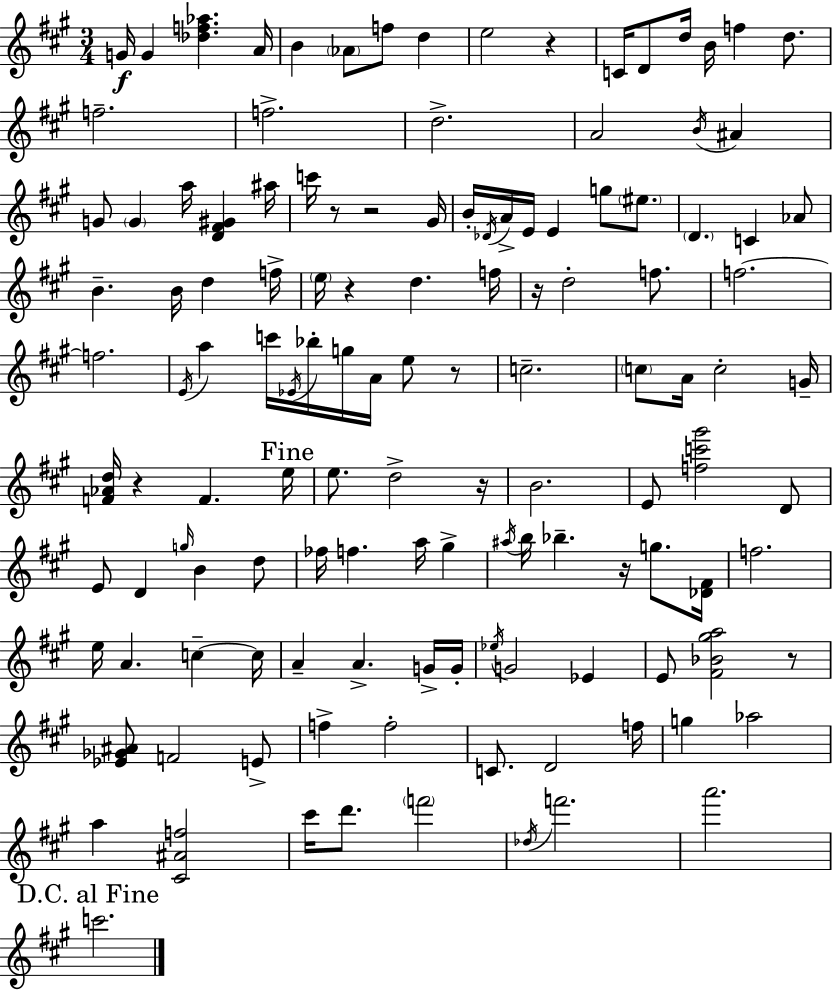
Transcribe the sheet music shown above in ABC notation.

X:1
T:
M:3/4
L:1/8
K:A
!f!=G/2 =G2 [_d=f_a]3 =A/2 | B2 _A =f d2 | e4 z2 | =C/2 D d/2 B/2 =f2 d3/2 |
!tenuto!=f6 | !accent!=f6 | !accent!d6 | A4 {/B/2} ^A2 |
=G =G2 a/2 [DF^G]2 ^a/2 | =c'/2 z z4 G/2 | .B/2 {/_D/2} !accent!A/2 E/2 E2 =g ^e3/2 | D3 =C2 _A |
!tenuto!B3 B/2 d2 !accent!=f/2 | e/2 z2 d3 =f/2 | z/2 .d4 =f3/2 | =f6- |
=f6 | {/E/2} a2 =c'/2 {/_E/2} ._b/2 =g/2 A/2 =e z | !tenuto!=c6 | =c A/2 .=c4 !tenuto!=G/2 |
[=F_Ad]/2 z2 =F3 e/2 "^Fine"| e3/2 !accent!d4 z/2 | B6 | E [=f=c'g']4 D |
E D2 {=g/2} B2 d | _f/2 =f3 a/2 !accent!g2 | {/^a/2} b/2 !tenuto!_b3 z/2 =g3/2 [_DF]/2 | =f6 |
e/2 A3 !tenuto!=c2- =c/2 | !tenuto!A2 !accent!A3 !accent!=G/2 .=G/2 | {/_e/2} =G4 _E2 | E [F_Bga]4 z |
[_E_G^A] =F4 !accent!=E | !accent!=f2 .=f4 | =C3/2 D4 =f/2 | =g2 _a4 |
a2 [C^A=f]4 | c'/2 d'3/2 =f'4 | {/_d/2} =f'6 | a'6 |
=c'6 "^D.C. al Fine"|]